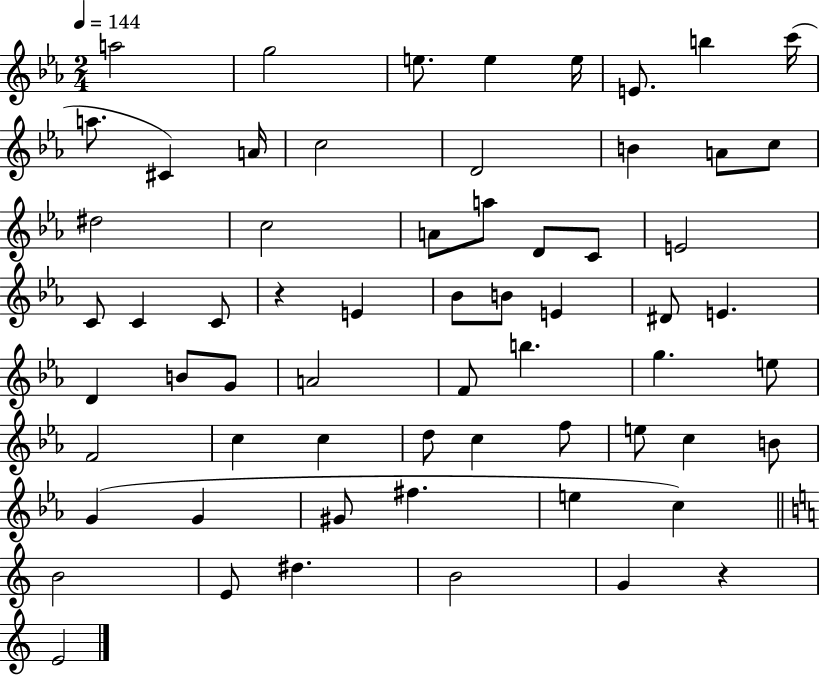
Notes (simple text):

A5/h G5/h E5/e. E5/q E5/s E4/e. B5/q C6/s A5/e. C#4/q A4/s C5/h D4/h B4/q A4/e C5/e D#5/h C5/h A4/e A5/e D4/e C4/e E4/h C4/e C4/q C4/e R/q E4/q Bb4/e B4/e E4/q D#4/e E4/q. D4/q B4/e G4/e A4/h F4/e B5/q. G5/q. E5/e F4/h C5/q C5/q D5/e C5/q F5/e E5/e C5/q B4/e G4/q G4/q G#4/e F#5/q. E5/q C5/q B4/h E4/e D#5/q. B4/h G4/q R/q E4/h